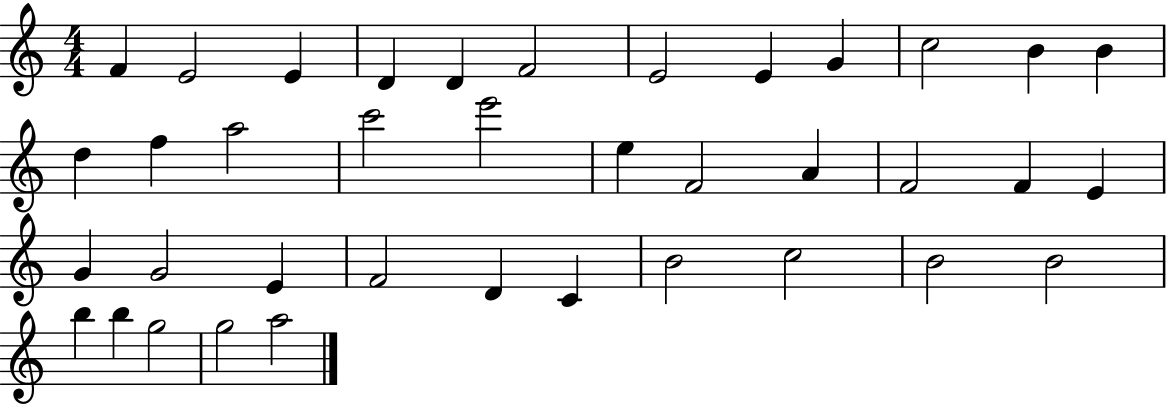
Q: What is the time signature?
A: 4/4